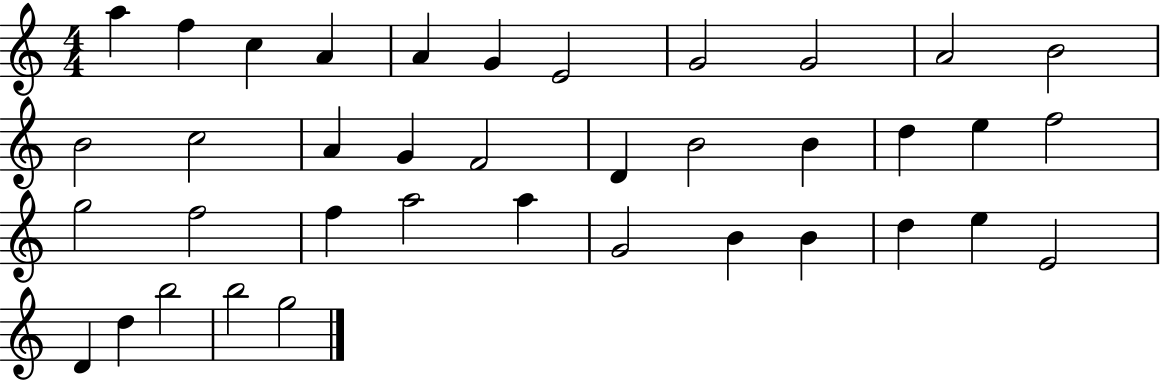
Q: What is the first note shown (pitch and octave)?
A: A5